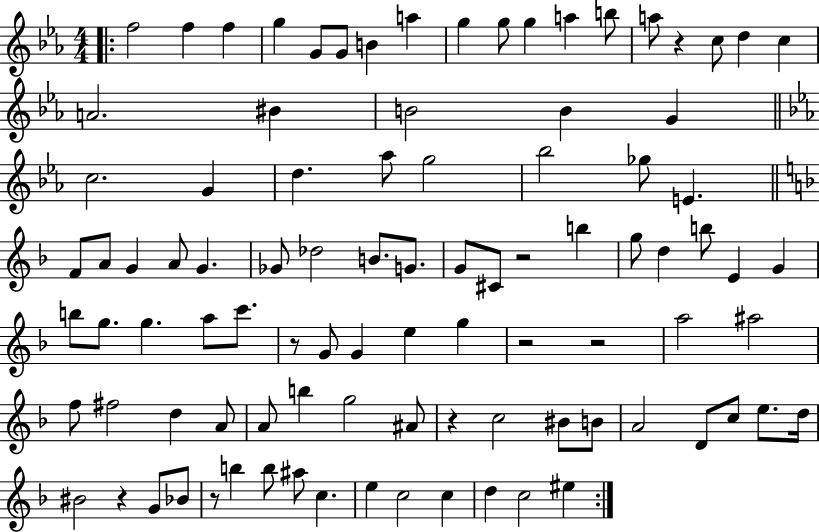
{
  \clef treble
  \numericTimeSignature
  \time 4/4
  \key ees \major
  \repeat volta 2 { \bar ".|:" f''2 f''4 f''4 | g''4 g'8 g'8 b'4 a''4 | g''4 g''8 g''4 a''4 b''8 | a''8 r4 c''8 d''4 c''4 | \break a'2. bis'4 | b'2 b'4 g'4 | \bar "||" \break \key c \minor c''2. g'4 | d''4. aes''8 g''2 | bes''2 ges''8 e'4. | \bar "||" \break \key f \major f'8 a'8 g'4 a'8 g'4. | ges'8 des''2 b'8. g'8. | g'8 cis'8 r2 b''4 | g''8 d''4 b''8 e'4 g'4 | \break b''8 g''8. g''4. a''8 c'''8. | r8 g'8 g'4 e''4 g''4 | r2 r2 | a''2 ais''2 | \break f''8 fis''2 d''4 a'8 | a'8 b''4 g''2 ais'8 | r4 c''2 bis'8 b'8 | a'2 d'8 c''8 e''8. d''16 | \break bis'2 r4 g'8 bes'8 | r8 b''4 b''8 ais''8 c''4. | e''4 c''2 c''4 | d''4 c''2 eis''4 | \break }
}